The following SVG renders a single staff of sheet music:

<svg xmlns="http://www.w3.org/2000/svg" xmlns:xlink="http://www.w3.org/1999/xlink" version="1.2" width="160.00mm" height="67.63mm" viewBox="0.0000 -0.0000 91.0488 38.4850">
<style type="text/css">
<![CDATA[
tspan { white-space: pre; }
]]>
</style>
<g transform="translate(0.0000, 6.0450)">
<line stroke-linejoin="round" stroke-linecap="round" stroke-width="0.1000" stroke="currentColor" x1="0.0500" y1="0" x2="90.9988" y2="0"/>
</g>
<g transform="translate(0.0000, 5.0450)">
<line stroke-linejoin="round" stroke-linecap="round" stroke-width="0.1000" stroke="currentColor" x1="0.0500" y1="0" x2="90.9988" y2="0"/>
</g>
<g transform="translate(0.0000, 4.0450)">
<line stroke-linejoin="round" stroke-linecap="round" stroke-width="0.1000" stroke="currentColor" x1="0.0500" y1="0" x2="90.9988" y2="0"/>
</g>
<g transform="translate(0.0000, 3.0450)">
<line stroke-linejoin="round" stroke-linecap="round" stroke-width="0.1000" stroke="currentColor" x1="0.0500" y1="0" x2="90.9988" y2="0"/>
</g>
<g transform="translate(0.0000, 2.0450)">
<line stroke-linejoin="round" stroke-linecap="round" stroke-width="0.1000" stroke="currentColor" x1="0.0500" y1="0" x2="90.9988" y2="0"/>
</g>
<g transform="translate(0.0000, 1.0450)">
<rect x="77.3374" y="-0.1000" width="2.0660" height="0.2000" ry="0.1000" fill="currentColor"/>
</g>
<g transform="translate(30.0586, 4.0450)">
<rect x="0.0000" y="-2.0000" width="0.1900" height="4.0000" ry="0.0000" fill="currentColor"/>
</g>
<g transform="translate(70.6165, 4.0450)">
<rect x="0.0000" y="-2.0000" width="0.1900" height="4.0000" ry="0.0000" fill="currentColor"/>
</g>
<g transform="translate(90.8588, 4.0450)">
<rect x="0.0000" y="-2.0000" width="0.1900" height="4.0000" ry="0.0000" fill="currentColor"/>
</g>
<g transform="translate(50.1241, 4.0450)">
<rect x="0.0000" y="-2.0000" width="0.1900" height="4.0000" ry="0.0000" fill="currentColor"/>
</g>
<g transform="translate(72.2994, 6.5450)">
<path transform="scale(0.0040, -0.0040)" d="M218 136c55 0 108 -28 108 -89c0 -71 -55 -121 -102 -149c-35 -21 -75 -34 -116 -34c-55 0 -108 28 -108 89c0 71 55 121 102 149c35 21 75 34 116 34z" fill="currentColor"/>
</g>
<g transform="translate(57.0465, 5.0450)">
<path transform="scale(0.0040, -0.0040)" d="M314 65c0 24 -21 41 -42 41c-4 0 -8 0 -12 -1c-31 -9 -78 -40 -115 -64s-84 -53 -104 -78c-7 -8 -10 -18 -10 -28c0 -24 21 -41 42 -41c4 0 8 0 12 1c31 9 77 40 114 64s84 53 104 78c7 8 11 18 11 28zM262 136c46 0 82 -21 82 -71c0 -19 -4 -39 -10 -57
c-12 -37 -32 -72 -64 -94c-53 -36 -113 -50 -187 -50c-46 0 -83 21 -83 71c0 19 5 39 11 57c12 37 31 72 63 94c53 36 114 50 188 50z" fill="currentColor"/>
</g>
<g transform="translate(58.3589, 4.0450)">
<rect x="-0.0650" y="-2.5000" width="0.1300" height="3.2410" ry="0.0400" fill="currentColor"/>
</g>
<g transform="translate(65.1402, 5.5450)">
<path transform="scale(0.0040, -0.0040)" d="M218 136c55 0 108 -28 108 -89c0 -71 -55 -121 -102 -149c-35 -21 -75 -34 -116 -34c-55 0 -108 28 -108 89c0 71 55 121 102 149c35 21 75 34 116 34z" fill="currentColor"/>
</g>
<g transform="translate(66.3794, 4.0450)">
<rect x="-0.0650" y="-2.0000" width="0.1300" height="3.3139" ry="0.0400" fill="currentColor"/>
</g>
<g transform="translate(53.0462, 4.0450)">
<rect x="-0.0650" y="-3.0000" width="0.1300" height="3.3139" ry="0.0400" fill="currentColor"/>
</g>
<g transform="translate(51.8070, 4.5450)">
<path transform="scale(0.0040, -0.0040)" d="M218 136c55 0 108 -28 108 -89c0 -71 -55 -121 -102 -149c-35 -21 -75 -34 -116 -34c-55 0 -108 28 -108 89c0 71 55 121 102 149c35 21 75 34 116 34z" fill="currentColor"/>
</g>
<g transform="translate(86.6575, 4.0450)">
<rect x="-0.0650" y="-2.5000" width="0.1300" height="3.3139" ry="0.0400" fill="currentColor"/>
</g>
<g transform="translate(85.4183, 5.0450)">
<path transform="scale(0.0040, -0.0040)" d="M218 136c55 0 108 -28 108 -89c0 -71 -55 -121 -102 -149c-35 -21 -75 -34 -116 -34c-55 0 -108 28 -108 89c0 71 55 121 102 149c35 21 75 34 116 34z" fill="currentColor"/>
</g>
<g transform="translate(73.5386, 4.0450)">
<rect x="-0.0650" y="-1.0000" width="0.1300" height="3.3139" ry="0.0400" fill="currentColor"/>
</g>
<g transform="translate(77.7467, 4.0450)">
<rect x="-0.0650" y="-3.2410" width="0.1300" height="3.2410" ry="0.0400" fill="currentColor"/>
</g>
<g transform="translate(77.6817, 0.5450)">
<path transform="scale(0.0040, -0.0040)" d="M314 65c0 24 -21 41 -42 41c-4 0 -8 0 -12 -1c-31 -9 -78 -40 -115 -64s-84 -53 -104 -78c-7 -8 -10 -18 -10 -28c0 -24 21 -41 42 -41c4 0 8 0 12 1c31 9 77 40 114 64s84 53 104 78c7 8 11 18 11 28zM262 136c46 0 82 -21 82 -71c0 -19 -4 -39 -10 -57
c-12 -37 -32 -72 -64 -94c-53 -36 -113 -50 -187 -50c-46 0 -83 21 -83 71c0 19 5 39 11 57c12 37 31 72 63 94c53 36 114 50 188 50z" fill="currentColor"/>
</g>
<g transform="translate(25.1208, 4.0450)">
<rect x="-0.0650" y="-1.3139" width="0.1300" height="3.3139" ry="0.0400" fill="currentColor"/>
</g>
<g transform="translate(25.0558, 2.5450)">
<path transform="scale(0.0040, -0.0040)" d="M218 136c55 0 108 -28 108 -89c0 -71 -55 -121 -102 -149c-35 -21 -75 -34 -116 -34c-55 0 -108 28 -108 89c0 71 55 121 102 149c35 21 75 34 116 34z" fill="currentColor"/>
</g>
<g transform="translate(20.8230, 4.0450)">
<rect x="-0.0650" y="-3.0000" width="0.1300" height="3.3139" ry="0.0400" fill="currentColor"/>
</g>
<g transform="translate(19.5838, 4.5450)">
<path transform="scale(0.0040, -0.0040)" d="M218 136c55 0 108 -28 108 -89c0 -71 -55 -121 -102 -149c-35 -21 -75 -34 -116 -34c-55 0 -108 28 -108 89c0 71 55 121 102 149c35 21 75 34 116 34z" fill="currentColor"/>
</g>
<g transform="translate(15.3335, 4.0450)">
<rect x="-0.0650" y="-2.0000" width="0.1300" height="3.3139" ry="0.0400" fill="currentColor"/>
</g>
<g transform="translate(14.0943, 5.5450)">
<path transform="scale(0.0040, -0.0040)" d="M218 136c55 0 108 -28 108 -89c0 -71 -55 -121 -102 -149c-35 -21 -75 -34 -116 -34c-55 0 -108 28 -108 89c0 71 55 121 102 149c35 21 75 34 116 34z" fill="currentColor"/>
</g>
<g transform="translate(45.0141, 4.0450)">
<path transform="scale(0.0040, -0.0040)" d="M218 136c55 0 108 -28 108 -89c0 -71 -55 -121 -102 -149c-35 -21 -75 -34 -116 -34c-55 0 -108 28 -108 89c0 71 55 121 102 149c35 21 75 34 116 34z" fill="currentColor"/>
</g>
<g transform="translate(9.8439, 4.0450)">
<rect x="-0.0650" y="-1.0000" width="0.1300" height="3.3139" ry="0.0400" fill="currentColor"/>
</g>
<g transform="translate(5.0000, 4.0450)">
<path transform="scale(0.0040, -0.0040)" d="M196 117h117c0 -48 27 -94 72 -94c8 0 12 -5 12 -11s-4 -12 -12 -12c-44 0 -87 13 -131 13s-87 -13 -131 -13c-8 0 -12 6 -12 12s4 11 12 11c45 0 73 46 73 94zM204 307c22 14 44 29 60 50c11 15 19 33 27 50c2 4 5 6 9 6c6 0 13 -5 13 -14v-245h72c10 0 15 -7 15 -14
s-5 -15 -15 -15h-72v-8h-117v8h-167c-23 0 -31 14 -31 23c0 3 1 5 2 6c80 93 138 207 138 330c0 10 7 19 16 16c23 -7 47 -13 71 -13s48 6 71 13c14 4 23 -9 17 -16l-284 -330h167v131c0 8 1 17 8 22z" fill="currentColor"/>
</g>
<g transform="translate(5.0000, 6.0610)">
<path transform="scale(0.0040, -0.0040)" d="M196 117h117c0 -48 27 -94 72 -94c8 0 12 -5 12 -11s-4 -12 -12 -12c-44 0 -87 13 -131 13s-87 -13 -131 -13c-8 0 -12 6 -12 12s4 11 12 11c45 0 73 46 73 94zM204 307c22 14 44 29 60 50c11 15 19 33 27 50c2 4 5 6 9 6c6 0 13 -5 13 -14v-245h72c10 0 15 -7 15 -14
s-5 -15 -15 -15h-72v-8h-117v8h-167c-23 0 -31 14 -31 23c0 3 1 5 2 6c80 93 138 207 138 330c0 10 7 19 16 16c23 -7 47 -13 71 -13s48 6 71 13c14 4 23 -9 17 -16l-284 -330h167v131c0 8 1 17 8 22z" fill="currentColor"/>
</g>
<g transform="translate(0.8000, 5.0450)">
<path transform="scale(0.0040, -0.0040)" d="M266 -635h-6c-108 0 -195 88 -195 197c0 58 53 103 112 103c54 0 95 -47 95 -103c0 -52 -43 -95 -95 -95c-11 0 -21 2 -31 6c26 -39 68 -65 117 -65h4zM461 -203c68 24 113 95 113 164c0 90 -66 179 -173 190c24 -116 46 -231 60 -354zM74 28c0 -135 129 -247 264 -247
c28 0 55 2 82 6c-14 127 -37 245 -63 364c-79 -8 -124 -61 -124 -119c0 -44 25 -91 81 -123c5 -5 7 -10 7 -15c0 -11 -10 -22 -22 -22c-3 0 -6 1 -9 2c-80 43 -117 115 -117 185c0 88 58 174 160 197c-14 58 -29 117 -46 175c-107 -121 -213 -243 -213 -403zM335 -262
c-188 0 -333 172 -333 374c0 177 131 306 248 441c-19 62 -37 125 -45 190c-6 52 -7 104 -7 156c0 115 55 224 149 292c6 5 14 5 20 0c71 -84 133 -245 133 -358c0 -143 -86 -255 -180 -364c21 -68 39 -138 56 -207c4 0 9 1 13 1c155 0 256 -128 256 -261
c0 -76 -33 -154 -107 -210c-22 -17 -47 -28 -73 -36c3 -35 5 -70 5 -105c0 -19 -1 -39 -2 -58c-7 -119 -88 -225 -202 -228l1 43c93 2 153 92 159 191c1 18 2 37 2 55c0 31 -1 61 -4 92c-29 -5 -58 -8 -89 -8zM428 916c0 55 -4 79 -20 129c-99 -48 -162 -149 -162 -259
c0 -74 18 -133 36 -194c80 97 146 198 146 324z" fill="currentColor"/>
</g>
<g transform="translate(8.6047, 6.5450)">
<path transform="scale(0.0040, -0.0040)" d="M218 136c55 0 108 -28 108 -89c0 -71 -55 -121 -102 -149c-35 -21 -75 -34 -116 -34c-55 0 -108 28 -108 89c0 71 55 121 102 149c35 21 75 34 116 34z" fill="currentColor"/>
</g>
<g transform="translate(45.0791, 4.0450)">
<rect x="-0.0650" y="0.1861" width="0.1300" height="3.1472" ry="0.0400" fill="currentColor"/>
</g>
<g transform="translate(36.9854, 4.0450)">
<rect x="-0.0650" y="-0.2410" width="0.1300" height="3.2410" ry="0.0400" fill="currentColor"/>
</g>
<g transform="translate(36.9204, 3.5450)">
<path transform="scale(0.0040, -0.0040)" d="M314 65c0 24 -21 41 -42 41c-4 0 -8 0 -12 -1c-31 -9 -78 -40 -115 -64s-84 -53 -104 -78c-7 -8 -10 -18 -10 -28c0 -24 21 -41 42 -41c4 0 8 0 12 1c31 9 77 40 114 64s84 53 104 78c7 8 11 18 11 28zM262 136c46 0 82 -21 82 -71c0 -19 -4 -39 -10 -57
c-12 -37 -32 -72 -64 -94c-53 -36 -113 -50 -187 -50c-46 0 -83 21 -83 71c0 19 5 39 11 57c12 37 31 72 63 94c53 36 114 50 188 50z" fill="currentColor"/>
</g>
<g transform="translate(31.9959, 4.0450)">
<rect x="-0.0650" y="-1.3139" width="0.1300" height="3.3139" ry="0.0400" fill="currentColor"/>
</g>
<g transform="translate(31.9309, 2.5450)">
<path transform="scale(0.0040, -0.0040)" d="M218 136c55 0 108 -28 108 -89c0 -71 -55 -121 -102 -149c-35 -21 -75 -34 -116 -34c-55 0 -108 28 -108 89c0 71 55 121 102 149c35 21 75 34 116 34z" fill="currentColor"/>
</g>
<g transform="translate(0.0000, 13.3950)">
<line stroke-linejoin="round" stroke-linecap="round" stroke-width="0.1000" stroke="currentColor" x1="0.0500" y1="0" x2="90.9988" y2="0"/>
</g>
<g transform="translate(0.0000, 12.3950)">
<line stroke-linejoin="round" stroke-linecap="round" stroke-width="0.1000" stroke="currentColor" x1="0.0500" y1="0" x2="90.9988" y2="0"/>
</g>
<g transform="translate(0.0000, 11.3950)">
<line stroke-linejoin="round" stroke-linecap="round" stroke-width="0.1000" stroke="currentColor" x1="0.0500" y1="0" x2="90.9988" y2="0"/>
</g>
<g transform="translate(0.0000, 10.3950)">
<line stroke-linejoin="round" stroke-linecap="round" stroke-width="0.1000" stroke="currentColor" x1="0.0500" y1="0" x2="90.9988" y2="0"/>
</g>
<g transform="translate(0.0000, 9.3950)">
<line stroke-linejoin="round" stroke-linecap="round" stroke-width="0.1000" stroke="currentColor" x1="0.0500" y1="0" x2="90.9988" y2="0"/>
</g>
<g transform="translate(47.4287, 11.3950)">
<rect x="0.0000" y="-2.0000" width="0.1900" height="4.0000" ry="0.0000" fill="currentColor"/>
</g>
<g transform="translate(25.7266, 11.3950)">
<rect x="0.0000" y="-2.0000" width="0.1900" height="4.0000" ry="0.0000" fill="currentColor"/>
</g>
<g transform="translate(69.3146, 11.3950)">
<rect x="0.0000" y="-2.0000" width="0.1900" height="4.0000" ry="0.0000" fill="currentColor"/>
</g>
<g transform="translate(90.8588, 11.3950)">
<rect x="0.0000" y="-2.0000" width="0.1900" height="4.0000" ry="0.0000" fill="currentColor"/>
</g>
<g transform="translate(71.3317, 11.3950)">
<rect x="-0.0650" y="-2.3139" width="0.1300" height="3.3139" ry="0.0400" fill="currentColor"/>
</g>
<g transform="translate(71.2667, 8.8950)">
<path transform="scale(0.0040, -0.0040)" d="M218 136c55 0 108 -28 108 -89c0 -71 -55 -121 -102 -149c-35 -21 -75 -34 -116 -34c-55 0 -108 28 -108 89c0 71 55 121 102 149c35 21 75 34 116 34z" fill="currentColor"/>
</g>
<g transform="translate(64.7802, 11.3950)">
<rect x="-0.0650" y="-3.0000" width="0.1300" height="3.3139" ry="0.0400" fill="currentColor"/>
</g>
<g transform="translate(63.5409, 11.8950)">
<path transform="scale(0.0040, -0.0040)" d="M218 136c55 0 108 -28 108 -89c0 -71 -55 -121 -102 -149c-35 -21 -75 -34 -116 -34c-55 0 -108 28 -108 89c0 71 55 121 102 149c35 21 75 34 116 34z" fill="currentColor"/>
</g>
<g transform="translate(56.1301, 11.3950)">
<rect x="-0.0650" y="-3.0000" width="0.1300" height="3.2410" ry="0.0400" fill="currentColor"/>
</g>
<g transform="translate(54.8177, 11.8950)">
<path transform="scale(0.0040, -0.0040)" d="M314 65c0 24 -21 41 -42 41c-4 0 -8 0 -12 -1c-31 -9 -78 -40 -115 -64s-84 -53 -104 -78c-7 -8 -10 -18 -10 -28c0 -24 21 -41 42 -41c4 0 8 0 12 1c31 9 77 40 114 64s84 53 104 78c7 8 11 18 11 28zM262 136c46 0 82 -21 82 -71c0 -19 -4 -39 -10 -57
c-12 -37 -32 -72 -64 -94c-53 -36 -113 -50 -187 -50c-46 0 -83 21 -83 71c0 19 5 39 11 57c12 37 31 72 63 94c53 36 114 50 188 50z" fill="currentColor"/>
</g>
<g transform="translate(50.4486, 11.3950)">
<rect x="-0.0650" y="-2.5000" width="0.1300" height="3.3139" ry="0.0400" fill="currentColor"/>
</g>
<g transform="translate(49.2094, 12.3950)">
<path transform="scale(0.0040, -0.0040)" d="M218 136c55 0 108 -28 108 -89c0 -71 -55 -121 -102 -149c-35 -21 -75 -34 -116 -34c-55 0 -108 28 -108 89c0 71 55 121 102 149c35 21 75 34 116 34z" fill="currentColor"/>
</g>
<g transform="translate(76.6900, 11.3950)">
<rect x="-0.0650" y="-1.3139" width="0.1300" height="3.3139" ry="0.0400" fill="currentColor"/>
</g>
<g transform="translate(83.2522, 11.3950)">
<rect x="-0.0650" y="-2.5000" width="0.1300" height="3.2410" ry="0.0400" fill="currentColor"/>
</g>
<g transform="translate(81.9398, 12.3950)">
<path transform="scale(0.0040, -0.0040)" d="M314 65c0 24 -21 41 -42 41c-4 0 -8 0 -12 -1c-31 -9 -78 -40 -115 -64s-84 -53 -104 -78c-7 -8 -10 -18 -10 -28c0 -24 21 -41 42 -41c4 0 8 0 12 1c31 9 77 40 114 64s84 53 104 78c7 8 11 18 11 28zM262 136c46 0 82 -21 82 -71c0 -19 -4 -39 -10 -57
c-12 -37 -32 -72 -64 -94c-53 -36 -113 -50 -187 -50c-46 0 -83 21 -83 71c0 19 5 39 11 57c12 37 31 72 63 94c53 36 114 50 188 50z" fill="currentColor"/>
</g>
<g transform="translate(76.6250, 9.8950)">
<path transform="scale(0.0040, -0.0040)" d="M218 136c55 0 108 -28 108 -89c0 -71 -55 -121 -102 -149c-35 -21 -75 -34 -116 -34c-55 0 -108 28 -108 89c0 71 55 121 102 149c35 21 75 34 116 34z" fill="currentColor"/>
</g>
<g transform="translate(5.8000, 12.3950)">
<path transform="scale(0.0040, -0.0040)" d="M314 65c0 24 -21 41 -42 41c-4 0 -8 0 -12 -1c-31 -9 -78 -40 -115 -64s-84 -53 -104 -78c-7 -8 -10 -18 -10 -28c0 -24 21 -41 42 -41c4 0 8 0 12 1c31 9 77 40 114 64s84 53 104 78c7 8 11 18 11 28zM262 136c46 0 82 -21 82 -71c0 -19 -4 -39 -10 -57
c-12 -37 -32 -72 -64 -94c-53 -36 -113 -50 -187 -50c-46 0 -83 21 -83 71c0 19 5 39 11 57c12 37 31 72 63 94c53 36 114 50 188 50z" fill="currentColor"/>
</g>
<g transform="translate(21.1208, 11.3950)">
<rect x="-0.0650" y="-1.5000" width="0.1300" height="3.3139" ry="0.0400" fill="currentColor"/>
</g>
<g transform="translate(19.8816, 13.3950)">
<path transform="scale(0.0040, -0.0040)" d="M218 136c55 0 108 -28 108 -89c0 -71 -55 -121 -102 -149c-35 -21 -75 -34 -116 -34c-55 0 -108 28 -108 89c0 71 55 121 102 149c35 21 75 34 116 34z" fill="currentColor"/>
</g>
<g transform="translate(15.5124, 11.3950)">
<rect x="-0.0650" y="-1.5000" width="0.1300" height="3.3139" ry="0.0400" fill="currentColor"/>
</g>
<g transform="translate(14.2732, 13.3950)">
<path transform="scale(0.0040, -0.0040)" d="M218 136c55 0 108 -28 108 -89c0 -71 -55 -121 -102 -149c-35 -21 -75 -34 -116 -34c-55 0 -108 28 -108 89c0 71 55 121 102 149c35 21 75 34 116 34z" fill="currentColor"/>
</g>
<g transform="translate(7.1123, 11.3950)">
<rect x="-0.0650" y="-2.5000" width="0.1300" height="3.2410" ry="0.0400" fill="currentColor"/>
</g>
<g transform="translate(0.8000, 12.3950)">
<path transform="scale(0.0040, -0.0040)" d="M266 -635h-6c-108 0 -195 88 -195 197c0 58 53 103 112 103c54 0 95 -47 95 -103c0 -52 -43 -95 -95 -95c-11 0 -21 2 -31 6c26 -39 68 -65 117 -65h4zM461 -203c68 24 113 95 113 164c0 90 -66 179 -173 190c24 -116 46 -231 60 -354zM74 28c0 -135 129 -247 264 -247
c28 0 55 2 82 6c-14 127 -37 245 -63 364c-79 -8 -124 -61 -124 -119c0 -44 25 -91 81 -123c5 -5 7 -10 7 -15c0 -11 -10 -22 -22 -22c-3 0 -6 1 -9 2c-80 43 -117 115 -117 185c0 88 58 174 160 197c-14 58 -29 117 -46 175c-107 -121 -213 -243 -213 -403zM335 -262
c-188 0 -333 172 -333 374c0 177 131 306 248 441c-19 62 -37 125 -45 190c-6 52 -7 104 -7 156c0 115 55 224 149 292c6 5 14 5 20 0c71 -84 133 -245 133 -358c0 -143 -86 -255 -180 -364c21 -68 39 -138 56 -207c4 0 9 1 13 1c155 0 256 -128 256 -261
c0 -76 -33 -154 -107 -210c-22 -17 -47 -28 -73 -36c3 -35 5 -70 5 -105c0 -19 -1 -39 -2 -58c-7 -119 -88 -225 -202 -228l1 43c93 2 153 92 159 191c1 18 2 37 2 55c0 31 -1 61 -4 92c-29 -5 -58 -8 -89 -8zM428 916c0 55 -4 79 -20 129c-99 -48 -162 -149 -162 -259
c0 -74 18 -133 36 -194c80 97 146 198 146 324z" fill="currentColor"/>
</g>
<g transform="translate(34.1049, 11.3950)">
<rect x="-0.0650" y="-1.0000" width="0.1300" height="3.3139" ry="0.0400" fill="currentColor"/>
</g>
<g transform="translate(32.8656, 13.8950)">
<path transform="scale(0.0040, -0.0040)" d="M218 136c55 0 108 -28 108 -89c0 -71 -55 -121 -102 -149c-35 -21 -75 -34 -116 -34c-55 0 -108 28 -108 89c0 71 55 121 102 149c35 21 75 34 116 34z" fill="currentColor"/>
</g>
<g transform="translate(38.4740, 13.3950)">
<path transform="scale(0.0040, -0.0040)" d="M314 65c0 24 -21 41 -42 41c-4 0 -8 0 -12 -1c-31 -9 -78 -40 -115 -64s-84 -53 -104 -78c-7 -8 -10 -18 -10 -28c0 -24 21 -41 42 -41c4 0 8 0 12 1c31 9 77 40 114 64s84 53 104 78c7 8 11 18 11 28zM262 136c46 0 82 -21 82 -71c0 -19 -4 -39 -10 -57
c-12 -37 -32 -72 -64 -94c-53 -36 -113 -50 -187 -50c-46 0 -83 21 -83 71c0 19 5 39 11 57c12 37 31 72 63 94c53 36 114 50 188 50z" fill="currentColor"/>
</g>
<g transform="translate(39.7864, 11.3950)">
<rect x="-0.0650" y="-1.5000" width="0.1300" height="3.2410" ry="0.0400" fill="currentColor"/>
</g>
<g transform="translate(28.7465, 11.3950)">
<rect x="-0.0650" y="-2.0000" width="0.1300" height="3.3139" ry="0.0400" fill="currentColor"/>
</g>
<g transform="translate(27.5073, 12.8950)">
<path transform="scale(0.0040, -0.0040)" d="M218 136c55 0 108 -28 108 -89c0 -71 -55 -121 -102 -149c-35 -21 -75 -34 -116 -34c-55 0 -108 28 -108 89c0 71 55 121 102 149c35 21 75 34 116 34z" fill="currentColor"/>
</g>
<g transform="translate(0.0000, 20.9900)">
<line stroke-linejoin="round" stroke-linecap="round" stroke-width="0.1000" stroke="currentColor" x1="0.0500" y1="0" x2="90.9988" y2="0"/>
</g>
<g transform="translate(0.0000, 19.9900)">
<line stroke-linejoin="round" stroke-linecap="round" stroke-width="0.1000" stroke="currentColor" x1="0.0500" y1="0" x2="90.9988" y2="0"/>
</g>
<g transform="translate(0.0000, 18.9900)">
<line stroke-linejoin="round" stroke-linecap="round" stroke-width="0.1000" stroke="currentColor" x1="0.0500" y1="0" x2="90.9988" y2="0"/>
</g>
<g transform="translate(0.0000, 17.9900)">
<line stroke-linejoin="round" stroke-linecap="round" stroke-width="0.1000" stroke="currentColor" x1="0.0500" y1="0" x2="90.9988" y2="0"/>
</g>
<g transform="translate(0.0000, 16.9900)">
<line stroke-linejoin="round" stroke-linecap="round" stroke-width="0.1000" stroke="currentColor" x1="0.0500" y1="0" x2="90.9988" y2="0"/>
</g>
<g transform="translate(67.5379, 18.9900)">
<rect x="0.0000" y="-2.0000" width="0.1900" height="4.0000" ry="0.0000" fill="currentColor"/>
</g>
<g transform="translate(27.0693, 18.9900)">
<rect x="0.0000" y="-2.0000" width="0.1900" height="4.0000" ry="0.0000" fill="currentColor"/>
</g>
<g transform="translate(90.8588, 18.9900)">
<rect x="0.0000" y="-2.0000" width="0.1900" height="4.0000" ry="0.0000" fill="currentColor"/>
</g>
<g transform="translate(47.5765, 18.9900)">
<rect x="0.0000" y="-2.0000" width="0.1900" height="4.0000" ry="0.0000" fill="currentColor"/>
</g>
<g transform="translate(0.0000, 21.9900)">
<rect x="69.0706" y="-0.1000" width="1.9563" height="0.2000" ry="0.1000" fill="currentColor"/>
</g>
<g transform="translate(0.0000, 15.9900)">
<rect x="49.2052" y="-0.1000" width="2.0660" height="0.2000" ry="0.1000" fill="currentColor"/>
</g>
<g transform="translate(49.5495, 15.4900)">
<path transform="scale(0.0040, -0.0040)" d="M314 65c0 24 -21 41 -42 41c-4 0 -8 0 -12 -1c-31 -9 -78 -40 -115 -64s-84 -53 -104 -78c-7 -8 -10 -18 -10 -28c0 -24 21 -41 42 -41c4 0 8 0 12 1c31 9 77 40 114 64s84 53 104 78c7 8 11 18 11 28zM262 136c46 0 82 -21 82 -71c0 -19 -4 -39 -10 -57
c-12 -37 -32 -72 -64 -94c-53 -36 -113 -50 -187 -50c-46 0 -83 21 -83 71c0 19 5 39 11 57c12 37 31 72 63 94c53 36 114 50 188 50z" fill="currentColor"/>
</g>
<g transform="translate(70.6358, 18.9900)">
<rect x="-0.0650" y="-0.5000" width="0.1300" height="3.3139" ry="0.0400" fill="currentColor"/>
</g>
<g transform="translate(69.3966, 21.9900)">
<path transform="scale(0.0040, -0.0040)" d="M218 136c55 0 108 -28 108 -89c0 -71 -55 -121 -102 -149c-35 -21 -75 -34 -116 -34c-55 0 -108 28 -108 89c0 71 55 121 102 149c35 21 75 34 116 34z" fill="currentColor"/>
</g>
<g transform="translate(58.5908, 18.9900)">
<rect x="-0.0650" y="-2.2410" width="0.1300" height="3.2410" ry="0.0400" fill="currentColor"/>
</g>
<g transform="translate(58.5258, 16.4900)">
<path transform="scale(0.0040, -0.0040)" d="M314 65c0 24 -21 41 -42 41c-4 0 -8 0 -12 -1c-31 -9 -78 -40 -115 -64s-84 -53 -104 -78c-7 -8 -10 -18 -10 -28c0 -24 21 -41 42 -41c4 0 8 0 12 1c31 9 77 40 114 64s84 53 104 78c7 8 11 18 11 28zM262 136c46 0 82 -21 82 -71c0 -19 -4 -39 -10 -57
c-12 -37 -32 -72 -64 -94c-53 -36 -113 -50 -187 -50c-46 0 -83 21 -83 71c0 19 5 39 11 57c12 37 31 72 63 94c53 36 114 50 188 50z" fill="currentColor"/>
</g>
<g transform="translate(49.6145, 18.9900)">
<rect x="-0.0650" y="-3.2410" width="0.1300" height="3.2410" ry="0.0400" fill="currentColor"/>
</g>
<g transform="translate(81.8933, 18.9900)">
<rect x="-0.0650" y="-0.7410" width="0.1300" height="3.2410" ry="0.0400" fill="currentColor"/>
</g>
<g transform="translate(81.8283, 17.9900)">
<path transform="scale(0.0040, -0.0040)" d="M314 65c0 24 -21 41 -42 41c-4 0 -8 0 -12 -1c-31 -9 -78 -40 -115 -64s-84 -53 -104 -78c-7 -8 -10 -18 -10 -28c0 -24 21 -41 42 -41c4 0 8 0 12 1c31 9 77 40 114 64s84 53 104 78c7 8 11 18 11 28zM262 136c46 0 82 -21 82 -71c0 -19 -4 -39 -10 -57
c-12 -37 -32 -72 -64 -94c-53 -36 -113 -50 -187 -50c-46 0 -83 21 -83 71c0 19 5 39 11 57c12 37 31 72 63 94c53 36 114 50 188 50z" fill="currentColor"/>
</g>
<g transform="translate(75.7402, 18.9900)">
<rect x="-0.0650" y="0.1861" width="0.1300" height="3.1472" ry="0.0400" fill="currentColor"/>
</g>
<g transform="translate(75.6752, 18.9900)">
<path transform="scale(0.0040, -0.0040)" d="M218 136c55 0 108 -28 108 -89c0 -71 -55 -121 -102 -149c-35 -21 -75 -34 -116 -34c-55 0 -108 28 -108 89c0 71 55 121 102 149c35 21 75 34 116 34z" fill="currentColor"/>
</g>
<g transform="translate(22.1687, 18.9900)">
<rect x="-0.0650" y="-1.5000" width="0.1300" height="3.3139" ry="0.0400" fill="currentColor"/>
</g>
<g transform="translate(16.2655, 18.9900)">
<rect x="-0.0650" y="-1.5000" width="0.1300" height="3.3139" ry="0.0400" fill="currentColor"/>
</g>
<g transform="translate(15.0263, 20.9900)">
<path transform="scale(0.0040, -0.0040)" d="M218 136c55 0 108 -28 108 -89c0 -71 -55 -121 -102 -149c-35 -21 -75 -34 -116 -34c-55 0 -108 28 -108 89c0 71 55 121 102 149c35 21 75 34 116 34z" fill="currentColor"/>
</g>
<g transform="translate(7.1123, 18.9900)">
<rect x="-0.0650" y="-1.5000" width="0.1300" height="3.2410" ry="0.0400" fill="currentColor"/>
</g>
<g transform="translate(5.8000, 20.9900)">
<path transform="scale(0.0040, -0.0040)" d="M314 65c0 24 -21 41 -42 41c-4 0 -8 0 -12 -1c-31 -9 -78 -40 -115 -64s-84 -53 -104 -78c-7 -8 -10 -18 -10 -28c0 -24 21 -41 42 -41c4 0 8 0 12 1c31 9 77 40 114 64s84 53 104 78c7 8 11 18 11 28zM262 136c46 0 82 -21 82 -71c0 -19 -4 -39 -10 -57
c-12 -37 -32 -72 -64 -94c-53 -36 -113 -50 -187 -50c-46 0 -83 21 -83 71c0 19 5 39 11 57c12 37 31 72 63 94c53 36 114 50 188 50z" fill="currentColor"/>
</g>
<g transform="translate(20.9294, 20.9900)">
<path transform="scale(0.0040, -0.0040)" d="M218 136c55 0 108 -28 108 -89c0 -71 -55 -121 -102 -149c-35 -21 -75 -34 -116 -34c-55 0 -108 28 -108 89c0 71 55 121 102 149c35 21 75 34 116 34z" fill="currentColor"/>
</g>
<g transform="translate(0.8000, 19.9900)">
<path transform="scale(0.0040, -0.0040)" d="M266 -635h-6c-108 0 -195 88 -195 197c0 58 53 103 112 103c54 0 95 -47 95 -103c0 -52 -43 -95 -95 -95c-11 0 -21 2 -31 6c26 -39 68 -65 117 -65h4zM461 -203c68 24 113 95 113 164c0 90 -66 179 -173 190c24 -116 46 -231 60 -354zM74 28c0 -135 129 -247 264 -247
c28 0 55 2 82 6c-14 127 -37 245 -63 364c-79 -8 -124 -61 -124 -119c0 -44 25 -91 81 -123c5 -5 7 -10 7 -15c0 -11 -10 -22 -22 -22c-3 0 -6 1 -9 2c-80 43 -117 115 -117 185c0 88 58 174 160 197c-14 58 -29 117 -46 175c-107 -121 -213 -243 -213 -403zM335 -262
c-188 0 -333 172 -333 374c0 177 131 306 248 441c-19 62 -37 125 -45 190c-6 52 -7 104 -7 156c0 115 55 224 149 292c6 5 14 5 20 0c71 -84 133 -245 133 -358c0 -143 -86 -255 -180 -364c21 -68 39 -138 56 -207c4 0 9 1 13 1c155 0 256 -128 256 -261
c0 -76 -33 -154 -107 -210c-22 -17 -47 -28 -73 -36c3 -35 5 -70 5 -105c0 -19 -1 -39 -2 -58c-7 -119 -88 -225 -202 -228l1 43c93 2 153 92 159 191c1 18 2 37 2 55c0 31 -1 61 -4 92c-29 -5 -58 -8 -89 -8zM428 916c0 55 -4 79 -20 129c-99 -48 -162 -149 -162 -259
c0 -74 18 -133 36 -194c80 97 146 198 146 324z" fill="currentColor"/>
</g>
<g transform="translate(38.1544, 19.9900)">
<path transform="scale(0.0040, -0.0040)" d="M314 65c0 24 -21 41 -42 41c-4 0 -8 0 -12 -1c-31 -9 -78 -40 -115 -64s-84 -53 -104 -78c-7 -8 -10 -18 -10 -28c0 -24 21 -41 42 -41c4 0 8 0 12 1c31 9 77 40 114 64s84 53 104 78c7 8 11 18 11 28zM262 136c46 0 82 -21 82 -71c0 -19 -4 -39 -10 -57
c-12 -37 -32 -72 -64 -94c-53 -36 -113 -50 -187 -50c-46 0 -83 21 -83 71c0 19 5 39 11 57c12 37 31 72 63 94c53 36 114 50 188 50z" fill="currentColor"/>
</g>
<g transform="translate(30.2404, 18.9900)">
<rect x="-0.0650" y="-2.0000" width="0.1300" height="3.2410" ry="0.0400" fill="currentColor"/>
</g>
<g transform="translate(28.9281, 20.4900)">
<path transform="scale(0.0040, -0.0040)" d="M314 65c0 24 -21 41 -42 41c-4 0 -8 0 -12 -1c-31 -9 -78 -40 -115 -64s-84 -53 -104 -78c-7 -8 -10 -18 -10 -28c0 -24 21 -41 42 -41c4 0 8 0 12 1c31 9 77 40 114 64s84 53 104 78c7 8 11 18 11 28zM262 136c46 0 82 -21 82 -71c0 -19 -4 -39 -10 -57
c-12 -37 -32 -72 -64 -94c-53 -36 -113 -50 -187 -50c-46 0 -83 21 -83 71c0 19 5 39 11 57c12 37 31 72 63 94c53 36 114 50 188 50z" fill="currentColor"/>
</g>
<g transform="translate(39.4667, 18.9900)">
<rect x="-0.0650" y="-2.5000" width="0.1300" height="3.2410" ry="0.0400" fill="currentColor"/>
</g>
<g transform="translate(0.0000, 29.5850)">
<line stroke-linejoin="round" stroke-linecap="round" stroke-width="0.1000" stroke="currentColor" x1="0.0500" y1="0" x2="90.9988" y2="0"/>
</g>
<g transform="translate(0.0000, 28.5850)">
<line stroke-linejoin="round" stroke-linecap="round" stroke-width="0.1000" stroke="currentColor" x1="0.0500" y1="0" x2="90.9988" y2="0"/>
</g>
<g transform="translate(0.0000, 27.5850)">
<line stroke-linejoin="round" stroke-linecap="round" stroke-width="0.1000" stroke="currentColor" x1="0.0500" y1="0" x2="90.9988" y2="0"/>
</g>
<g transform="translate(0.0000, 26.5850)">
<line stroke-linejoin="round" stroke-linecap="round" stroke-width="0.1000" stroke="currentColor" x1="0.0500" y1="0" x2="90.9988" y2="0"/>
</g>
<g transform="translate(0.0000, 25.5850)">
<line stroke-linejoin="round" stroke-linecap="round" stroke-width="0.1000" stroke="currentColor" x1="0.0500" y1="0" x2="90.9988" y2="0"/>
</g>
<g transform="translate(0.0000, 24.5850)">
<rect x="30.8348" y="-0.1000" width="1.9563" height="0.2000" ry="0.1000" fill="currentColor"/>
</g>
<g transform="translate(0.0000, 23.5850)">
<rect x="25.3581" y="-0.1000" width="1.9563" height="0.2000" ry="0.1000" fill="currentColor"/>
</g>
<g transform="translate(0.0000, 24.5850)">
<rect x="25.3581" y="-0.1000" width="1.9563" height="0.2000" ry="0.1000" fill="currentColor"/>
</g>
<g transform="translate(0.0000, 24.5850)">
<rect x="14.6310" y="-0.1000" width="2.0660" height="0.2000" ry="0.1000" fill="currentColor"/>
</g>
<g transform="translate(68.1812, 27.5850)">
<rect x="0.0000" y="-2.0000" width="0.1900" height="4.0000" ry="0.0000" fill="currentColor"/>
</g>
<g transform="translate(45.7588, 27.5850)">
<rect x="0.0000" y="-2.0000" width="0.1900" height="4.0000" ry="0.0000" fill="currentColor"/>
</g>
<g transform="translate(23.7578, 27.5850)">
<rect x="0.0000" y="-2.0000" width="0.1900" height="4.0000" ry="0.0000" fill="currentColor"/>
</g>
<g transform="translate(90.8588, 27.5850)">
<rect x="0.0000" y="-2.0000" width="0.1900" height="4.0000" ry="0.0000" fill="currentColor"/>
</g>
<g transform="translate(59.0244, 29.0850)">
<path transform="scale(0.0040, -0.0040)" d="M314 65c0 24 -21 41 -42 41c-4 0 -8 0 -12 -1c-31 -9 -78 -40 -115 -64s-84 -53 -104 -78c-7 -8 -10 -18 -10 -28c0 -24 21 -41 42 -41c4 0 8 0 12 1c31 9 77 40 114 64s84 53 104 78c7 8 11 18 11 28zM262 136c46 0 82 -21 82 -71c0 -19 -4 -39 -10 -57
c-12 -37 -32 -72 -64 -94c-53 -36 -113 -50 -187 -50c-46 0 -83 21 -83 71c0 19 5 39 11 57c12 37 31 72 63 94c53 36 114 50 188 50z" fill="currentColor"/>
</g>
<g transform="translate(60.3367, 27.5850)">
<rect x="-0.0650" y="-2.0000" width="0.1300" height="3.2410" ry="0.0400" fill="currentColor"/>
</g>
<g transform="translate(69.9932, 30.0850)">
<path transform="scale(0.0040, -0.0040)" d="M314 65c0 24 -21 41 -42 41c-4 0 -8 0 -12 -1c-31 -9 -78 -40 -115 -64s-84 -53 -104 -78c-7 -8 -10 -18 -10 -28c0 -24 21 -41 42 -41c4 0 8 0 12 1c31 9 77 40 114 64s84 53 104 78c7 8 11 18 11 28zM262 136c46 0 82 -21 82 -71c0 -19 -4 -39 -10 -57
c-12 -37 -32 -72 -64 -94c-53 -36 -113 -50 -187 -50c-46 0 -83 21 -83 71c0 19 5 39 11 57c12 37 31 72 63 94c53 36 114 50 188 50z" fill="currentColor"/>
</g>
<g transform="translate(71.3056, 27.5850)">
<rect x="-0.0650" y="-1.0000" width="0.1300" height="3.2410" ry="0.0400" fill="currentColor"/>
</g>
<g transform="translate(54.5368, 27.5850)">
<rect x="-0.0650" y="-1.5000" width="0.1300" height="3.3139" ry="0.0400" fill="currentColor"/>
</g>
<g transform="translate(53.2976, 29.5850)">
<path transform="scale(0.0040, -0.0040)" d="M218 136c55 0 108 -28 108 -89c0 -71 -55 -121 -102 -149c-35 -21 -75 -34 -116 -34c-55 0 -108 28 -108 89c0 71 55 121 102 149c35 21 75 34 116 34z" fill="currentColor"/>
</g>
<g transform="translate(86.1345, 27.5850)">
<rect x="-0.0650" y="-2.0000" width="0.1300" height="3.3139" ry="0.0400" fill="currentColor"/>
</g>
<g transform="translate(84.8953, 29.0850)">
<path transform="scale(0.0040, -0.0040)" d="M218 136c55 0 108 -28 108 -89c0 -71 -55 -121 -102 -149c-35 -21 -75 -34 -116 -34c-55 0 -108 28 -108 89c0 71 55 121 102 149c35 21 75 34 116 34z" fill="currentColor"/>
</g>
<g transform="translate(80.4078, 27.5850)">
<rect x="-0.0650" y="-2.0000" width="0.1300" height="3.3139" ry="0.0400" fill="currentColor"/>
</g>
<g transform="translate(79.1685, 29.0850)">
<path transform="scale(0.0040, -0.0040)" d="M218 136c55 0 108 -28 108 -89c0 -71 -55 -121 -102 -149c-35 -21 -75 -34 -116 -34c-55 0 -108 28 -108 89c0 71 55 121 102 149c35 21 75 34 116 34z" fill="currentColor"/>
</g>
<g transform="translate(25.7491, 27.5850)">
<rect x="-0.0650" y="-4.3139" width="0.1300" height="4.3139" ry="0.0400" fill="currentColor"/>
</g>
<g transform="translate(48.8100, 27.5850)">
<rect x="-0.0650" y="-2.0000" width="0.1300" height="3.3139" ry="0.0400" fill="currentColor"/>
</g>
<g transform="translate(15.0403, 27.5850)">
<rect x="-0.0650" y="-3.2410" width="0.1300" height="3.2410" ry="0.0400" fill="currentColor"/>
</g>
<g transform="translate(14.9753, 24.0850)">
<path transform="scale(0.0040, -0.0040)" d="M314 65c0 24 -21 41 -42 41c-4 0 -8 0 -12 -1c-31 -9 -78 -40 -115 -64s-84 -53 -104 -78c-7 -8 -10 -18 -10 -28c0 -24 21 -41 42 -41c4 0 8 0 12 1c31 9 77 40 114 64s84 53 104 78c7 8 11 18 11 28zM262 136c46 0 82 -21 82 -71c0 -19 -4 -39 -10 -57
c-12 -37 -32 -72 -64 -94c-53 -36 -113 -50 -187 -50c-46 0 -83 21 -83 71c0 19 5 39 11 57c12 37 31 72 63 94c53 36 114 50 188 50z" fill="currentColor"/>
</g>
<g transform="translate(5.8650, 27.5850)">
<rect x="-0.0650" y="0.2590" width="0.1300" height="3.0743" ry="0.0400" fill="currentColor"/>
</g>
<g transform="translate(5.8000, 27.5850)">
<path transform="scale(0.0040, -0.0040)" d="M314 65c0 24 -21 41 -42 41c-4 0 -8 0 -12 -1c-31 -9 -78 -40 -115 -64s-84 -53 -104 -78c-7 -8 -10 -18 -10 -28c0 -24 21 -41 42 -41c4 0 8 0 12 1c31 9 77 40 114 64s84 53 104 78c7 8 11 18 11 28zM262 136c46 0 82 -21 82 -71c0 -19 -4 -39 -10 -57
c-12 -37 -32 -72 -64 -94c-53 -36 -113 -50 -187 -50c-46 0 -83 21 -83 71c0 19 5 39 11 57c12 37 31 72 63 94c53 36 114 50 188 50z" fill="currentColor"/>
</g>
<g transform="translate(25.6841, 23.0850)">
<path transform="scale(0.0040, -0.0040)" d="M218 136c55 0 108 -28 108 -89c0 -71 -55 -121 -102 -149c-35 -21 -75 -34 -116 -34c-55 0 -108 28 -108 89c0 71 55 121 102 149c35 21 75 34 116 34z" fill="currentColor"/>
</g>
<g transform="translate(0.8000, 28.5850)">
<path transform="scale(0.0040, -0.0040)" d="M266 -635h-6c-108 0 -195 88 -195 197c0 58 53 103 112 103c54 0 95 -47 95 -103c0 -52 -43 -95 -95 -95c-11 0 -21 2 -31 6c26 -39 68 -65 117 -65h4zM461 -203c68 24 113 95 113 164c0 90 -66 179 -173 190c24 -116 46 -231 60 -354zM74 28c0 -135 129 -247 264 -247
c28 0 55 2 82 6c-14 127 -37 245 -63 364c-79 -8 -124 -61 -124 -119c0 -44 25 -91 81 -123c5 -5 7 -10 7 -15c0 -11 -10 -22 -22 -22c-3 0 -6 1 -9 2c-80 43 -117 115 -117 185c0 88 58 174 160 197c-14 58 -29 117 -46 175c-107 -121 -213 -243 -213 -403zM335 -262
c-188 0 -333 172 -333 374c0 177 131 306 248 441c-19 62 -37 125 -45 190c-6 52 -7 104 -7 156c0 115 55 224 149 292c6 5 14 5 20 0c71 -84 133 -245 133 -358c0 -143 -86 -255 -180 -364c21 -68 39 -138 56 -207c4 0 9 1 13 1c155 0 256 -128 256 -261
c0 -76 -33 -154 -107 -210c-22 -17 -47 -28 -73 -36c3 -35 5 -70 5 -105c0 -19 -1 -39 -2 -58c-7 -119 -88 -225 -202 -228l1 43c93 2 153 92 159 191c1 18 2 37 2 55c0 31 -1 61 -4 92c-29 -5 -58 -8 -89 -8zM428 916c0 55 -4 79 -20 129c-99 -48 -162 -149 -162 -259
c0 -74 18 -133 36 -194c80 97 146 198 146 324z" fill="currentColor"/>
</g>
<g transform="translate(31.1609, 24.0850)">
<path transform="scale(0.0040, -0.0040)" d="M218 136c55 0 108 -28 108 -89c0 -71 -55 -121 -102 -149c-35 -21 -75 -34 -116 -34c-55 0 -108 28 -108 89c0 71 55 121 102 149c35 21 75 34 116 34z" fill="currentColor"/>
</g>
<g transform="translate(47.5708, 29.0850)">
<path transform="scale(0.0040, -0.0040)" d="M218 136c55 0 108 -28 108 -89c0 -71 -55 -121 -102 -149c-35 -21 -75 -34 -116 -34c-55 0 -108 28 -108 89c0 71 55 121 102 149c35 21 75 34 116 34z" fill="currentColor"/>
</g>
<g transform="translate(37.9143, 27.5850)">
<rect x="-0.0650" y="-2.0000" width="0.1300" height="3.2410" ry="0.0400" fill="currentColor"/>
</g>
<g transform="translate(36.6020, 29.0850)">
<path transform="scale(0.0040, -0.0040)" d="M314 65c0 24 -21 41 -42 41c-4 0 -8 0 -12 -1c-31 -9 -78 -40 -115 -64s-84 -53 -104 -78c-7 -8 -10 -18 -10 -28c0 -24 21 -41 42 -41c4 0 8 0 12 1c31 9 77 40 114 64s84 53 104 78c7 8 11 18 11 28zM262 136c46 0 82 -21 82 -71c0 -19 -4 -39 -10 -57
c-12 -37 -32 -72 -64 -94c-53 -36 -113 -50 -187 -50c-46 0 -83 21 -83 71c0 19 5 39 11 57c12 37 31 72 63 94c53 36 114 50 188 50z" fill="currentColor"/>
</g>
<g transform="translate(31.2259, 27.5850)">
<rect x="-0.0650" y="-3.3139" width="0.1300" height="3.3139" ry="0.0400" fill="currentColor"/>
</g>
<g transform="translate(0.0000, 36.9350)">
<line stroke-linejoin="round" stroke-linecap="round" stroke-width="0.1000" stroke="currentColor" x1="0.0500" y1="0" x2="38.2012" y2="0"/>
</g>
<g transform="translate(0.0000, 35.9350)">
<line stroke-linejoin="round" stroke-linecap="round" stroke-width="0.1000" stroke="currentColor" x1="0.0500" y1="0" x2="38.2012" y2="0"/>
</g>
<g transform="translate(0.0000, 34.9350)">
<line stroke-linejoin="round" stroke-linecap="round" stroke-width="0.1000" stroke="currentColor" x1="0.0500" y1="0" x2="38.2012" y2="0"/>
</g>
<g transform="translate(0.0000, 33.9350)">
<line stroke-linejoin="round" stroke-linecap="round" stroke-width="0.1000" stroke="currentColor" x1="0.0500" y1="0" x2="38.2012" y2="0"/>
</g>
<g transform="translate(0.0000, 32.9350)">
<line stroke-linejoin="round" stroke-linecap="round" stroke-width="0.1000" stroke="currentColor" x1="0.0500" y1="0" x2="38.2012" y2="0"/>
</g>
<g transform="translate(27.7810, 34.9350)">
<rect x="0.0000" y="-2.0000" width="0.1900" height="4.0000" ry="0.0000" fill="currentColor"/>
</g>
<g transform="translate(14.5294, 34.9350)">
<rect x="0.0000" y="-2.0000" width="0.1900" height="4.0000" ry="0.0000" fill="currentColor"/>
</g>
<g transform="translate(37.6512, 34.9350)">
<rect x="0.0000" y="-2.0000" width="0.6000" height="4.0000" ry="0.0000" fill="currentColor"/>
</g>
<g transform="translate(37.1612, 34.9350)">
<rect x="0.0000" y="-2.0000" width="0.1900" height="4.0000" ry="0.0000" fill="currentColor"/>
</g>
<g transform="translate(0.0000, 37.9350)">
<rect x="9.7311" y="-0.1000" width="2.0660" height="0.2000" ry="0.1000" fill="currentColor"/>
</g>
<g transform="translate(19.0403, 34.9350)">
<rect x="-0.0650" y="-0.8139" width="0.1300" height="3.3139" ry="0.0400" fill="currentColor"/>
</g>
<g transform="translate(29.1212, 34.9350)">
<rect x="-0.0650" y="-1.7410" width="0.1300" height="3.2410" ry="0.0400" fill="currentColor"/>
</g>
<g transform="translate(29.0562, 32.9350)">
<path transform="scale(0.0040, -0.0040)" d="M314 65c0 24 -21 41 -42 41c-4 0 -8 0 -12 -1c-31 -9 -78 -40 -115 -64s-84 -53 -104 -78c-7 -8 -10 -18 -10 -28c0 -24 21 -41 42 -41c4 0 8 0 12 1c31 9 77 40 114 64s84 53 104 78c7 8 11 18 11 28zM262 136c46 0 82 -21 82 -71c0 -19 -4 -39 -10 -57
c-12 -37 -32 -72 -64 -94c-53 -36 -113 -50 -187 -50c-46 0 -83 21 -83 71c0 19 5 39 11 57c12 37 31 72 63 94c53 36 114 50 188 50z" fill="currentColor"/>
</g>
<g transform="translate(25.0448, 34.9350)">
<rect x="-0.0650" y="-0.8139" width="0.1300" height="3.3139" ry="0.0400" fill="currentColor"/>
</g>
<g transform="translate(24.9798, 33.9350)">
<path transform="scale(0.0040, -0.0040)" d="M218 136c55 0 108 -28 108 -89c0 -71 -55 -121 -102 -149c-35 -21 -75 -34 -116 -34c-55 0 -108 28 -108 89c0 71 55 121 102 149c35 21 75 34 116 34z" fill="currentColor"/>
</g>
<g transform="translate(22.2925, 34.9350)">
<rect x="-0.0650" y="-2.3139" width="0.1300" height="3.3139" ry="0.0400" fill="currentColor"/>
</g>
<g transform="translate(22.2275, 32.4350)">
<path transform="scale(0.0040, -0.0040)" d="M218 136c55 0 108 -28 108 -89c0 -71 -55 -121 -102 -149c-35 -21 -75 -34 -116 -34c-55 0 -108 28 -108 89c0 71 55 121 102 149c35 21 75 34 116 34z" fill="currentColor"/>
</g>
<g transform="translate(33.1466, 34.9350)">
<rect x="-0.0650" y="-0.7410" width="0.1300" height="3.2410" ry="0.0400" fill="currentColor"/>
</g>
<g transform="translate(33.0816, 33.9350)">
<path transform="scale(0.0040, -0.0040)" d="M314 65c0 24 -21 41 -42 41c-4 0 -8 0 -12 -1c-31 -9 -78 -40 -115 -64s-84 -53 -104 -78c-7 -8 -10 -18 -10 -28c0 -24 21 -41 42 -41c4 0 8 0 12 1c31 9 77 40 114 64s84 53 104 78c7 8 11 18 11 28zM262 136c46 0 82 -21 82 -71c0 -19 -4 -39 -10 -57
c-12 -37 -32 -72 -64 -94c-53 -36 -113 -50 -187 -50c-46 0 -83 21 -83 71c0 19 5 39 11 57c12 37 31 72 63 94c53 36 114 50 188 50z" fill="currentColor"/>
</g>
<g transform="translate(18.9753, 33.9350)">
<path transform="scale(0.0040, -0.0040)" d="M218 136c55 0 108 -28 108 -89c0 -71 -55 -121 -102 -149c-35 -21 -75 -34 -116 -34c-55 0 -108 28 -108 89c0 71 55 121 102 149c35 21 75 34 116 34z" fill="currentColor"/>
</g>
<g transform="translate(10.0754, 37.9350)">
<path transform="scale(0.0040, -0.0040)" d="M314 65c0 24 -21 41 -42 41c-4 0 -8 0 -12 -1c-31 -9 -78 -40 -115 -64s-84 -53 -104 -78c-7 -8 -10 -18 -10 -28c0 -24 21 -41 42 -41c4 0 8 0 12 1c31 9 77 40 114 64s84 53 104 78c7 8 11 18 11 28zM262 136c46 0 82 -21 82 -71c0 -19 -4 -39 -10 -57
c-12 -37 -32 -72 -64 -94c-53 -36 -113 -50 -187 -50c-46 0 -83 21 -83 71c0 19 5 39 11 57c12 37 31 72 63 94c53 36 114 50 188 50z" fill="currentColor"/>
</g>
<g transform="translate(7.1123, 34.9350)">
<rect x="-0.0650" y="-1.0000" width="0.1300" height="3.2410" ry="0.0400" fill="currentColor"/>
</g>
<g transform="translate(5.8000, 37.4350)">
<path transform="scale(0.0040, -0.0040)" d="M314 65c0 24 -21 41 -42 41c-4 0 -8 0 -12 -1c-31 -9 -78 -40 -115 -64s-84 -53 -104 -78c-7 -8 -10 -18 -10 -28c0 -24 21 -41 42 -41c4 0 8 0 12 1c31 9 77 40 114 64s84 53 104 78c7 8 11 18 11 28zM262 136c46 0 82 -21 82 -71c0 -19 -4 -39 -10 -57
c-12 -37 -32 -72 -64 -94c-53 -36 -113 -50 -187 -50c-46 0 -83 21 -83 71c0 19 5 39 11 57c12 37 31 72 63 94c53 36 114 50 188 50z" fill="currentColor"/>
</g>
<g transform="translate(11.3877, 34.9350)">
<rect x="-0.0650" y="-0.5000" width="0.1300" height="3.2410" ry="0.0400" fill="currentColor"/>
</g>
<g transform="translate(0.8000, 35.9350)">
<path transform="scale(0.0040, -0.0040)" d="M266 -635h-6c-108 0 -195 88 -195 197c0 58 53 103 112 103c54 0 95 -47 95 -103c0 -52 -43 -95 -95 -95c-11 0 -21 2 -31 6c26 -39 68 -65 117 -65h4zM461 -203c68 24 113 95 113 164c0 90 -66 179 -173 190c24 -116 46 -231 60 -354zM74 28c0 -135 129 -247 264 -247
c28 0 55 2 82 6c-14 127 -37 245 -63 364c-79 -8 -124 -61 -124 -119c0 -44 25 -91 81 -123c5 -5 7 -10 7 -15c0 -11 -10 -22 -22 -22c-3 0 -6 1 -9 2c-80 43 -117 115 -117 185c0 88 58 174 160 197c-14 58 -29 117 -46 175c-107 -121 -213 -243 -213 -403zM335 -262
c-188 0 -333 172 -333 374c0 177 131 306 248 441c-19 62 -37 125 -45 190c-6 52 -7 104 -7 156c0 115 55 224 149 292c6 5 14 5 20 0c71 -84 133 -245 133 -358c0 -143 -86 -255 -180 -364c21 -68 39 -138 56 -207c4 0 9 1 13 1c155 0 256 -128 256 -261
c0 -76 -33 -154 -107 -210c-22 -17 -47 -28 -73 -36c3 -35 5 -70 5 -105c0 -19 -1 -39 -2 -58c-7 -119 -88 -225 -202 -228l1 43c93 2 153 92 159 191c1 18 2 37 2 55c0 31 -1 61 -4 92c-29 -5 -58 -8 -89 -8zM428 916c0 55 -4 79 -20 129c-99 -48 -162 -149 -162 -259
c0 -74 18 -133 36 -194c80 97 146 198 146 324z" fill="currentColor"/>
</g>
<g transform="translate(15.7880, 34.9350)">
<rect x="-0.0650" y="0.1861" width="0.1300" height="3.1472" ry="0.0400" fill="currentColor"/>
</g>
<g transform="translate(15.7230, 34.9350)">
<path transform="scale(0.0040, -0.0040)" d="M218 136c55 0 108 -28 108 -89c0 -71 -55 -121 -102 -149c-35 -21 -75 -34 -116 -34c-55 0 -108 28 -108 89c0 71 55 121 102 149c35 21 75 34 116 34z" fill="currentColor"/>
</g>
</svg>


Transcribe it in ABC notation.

X:1
T:
M:4/4
L:1/8
K:C
D2 F2 A2 e2 | e2 c4 B2 | A2 G4 F2 | D2 b4 G2 |
G4 E2 E2 | F2 D2 E4 | G2 A4 A2 | g2 e2 G4 |
E4 E2 E2 | F4 G4 | b4 g4 | C2 B2 d4 |
B4 b4 | d'2 b2 F4 | F2 E2 F4 | D4 F2 F2 |
D4 C4 | B2 d2 g2 d2 | f4 d4 |]